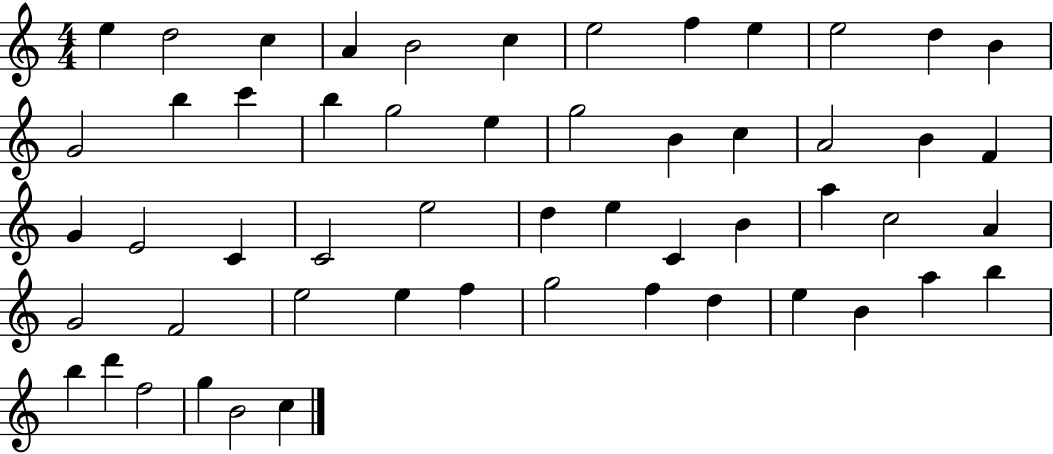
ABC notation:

X:1
T:
M:4/4
L:1/8
K:C
e2 d4 c2 | A2 B4 c2 | e4 f2 e2 | e4 d2 B2 |
G4 b2 c'2 | b2 g4 e2 | g4 B2 c2 | A4 B2 F2 |
G2 E4 C2 | C4 e4 | d2 e2 C2 B2 | a2 c4 A2 |
G4 F4 | e4 e2 f2 | g4 f2 d2 | e2 B2 a2 b2 |
b2 d'2 f4 | g2 B4 c2 |]